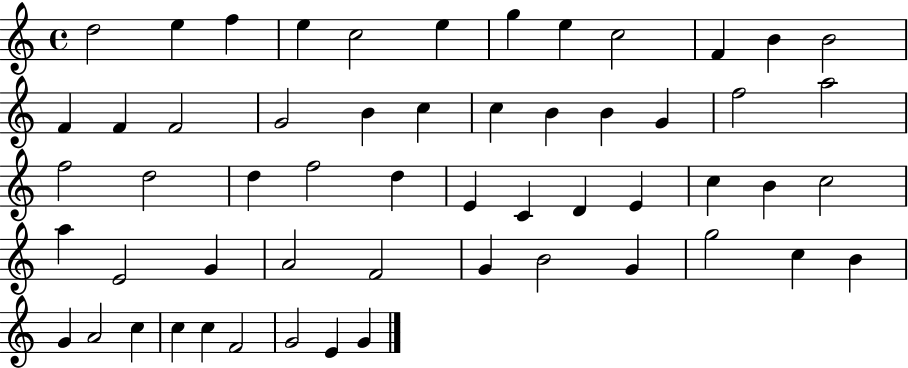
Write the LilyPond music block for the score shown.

{
  \clef treble
  \time 4/4
  \defaultTimeSignature
  \key c \major
  d''2 e''4 f''4 | e''4 c''2 e''4 | g''4 e''4 c''2 | f'4 b'4 b'2 | \break f'4 f'4 f'2 | g'2 b'4 c''4 | c''4 b'4 b'4 g'4 | f''2 a''2 | \break f''2 d''2 | d''4 f''2 d''4 | e'4 c'4 d'4 e'4 | c''4 b'4 c''2 | \break a''4 e'2 g'4 | a'2 f'2 | g'4 b'2 g'4 | g''2 c''4 b'4 | \break g'4 a'2 c''4 | c''4 c''4 f'2 | g'2 e'4 g'4 | \bar "|."
}